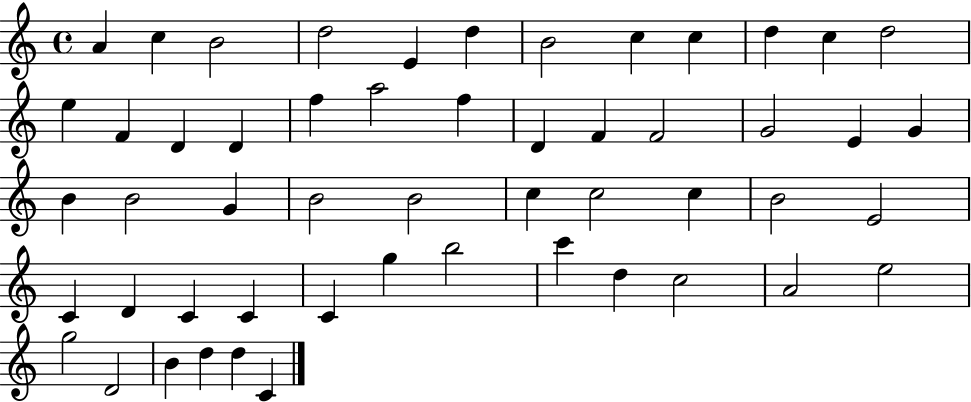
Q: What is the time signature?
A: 4/4